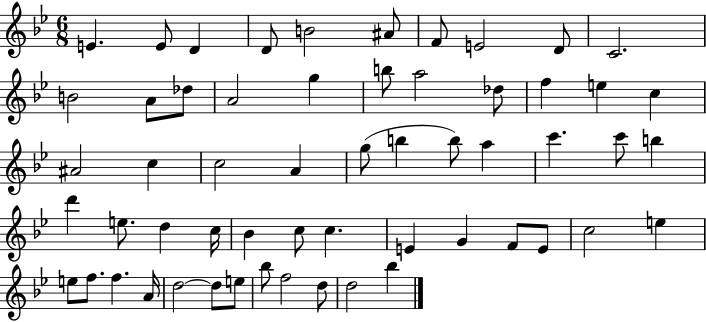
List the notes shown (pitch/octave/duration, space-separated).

E4/q. E4/e D4/q D4/e B4/h A#4/e F4/e E4/h D4/e C4/h. B4/h A4/e Db5/e A4/h G5/q B5/e A5/h Db5/e F5/q E5/q C5/q A#4/h C5/q C5/h A4/q G5/e B5/q B5/e A5/q C6/q. C6/e B5/q D6/q E5/e. D5/q C5/s Bb4/q C5/e C5/q. E4/q G4/q F4/e E4/e C5/h E5/q E5/e F5/e. F5/q. A4/s D5/h D5/e E5/e Bb5/e F5/h D5/e D5/h Bb5/q